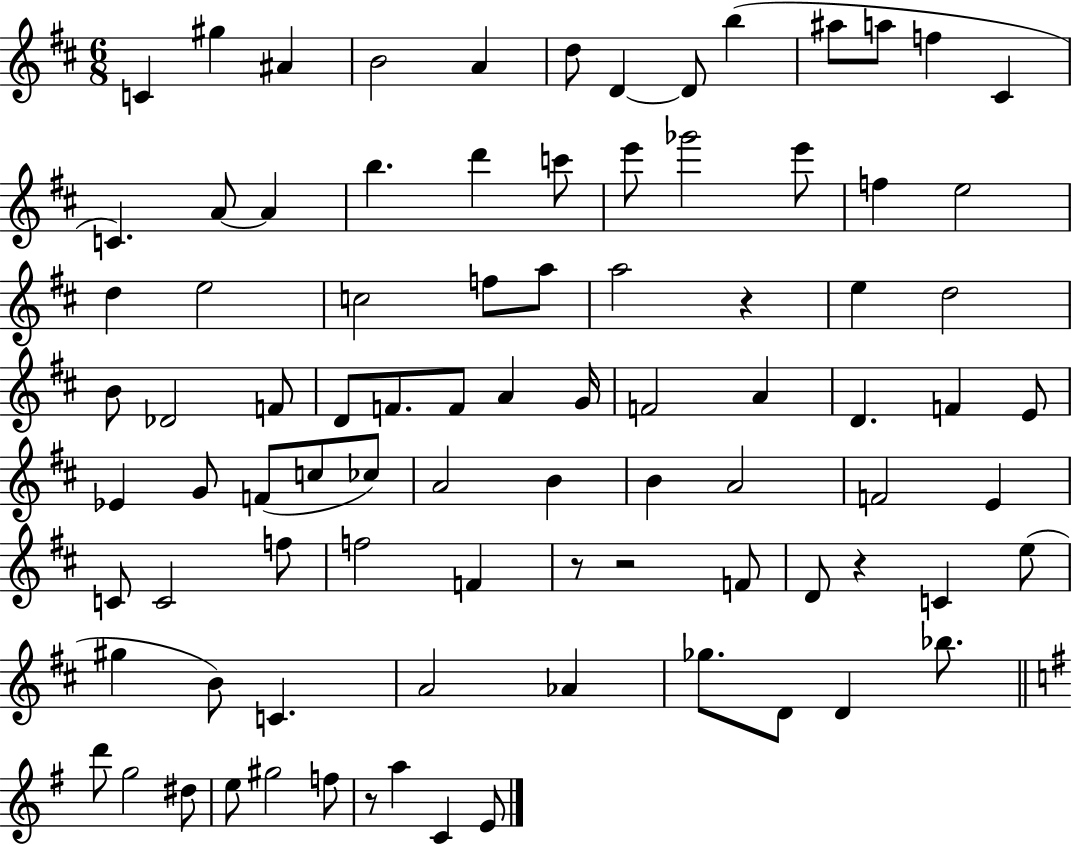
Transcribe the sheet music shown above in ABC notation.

X:1
T:
M:6/8
L:1/8
K:D
=C2 ^g2 ^A2 | B4 A2 | d D2- D (b2 | ^a =a =f2 C2 |
=C3) A- A2 | b3 d'2 =c' | e' _g'4 e' | =f2 e4 |
d2 e4 | =c4 =f a | a4 z2 | e2 d4 |
B _D4 =F | D =F3/2 =F A2 G/2 | =F4 A2 | D3 =F2 E |
_E2 G (=F =c _c) | A4 B2 | B2 A4 | =F4 E2 |
=C =C4 =f | =f4 =F2 | z z4 =F | D z2 =C2 (e |
^g2 B) =C3 | A4 _A2 | _g3/2 D D2 _b3/2 ||
K:G
d' g4 ^d | e ^g4 =f | z a2 C2 E |]